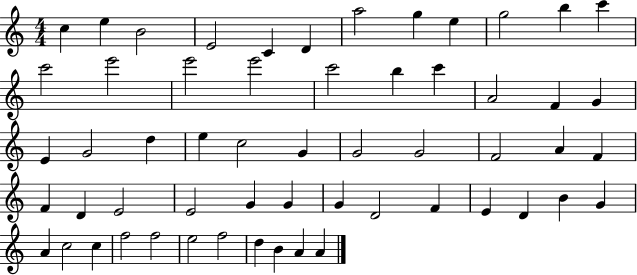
X:1
T:
M:4/4
L:1/8
K:C
c2 e2 B4 | E4 C2 D2 | a4 g2 e2 | g4 b2 c'2 |
c'4 e'4 | e'4 e'4 | c'4 b2 c'2 | A4 F2 G2 |
E2 G4 d2 | e2 c4 G2 | G4 G4 | F4 A2 F2 |
F2 D2 E4 | E4 G2 G2 | G2 D4 F2 | E2 D2 B2 G2 |
A2 c4 c2 | f4 f4 | e4 f4 | d2 B2 A2 A2 |]